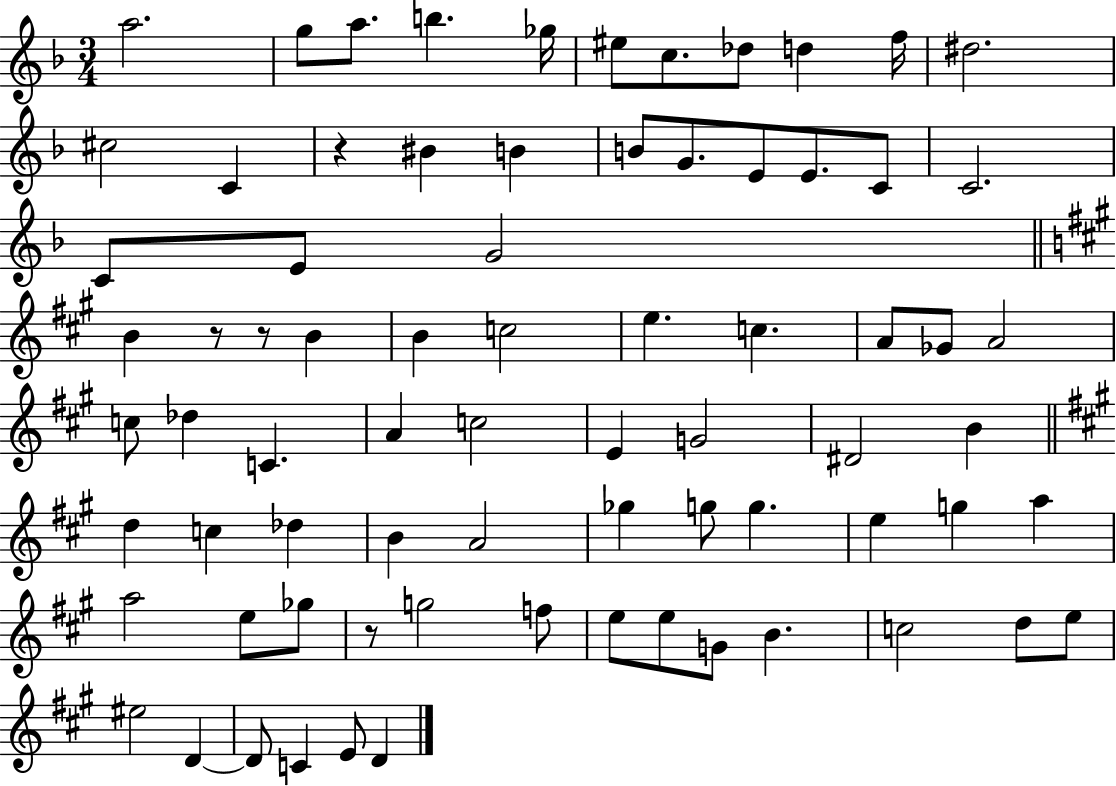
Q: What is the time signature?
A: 3/4